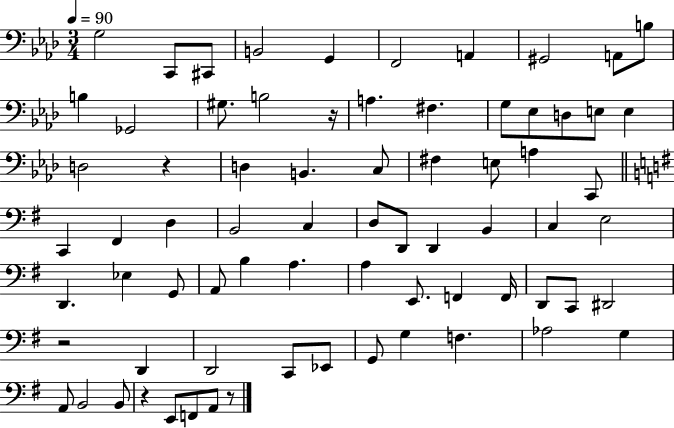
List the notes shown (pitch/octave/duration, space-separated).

G3/h C2/e C#2/e B2/h G2/q F2/h A2/q G#2/h A2/e B3/e B3/q Gb2/h G#3/e. B3/h R/s A3/q. F#3/q. G3/e Eb3/e D3/e E3/e E3/q D3/h R/q D3/q B2/q. C3/e F#3/q E3/e A3/q C2/e C2/q F#2/q D3/q B2/h C3/q D3/e D2/e D2/q B2/q C3/q E3/h D2/q. Eb3/q G2/e A2/e B3/q A3/q. A3/q E2/e. F2/q F2/s D2/e C2/e D#2/h R/h D2/q D2/h C2/e Eb2/e G2/e G3/q F3/q. Ab3/h G3/q A2/e B2/h B2/e R/q E2/e F2/e A2/e R/e